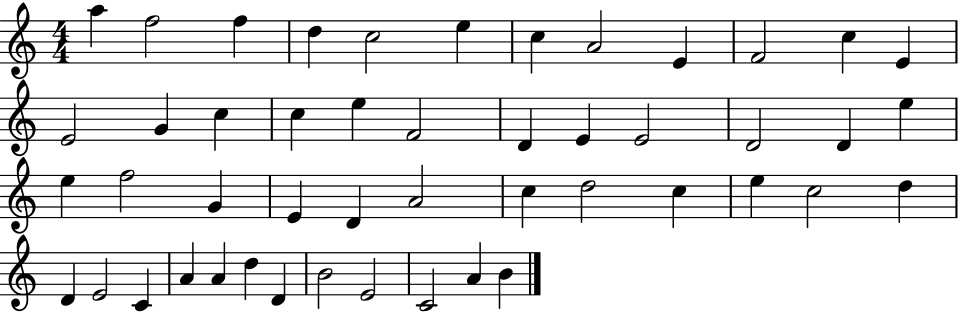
X:1
T:
M:4/4
L:1/8
K:C
a2 f4 f2 | d2 c4 e2 | c2 A4 E2 | F4 c2 E2 |
E4 G2 c2 | c2 e2 F4 | D2 E2 E4 | D4 D2 e2 |
e2 f4 G2 | E2 D2 A4 | c2 d4 c2 | e2 c4 d2 |
D2 E4 C2 | A2 A2 d2 D2 | B4 E4 | C4 A2 B2 |]